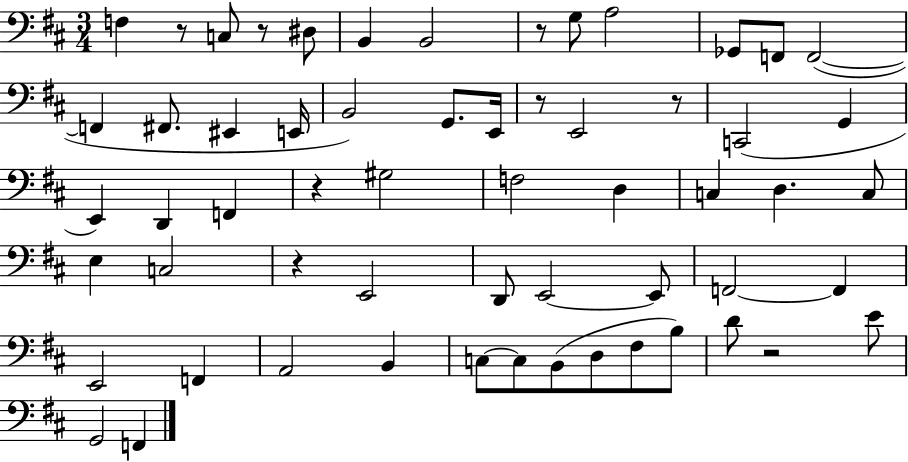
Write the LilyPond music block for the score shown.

{
  \clef bass
  \numericTimeSignature
  \time 3/4
  \key d \major
  f4 r8 c8 r8 dis8 | b,4 b,2 | r8 g8 a2 | ges,8 f,8 f,2~( | \break f,4 fis,8. eis,4 e,16 | b,2) g,8. e,16 | r8 e,2 r8 | c,2( g,4 | \break e,4) d,4 f,4 | r4 gis2 | f2 d4 | c4 d4. c8 | \break e4 c2 | r4 e,2 | d,8 e,2~ e,8 | f,2~ f,4 | \break e,2 f,4 | a,2 b,4 | c8~ c8 b,8( d8 fis8 b8) | d'8 r2 e'8 | \break g,2 f,4 | \bar "|."
}